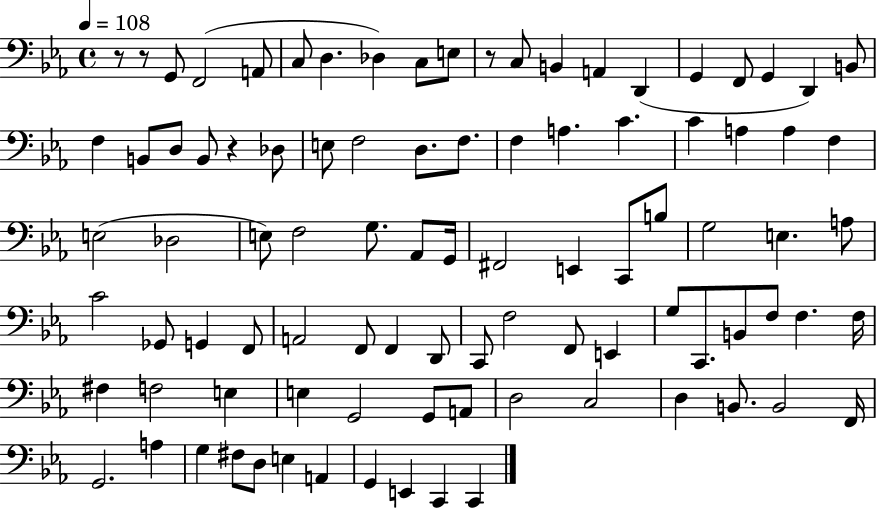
X:1
T:
M:C
L:1/8
Q:1/4=108
K:Eb clef=bass
z z G,, (F,,4 =A,, | C, D,3 _D,2) C, =E, | z C, =B,,2 =A,,2 (D,,2 | G,,2 F,, G,,2 D,,2) =B,, |
F,2 =B,, D, =B,, z2 _D, | =E, F,4 D,3/2 F,3/2 | F,2 =A,3 C3 | C2 =A,2 =A,2 F,2 |
(=E,4 _D,4 | =E,) F,4 G,3/2 A,, G,,/2 | ^F,,4 =E,,2 C,, =B, | G,4 =E,3 =A, |
C4 _G,, =G,,2 F,, | =A,,4 F,, F,,2 D,, | C,, F,4 F,, =E,,2 | G, C,,3/2 =B,, F, F,3 F,/2 |
^F,2 =F,4 =E,2 | =E,2 G,,4 G,, =A,, | D,4 C,4 | D,2 =B,,3/2 =B,,4 F,,/2 |
G,,6 =A,2 | G,2 ^F, D, =E,2 =A,,2 | G,,2 =E,,2 C,,2 C,,2 |]